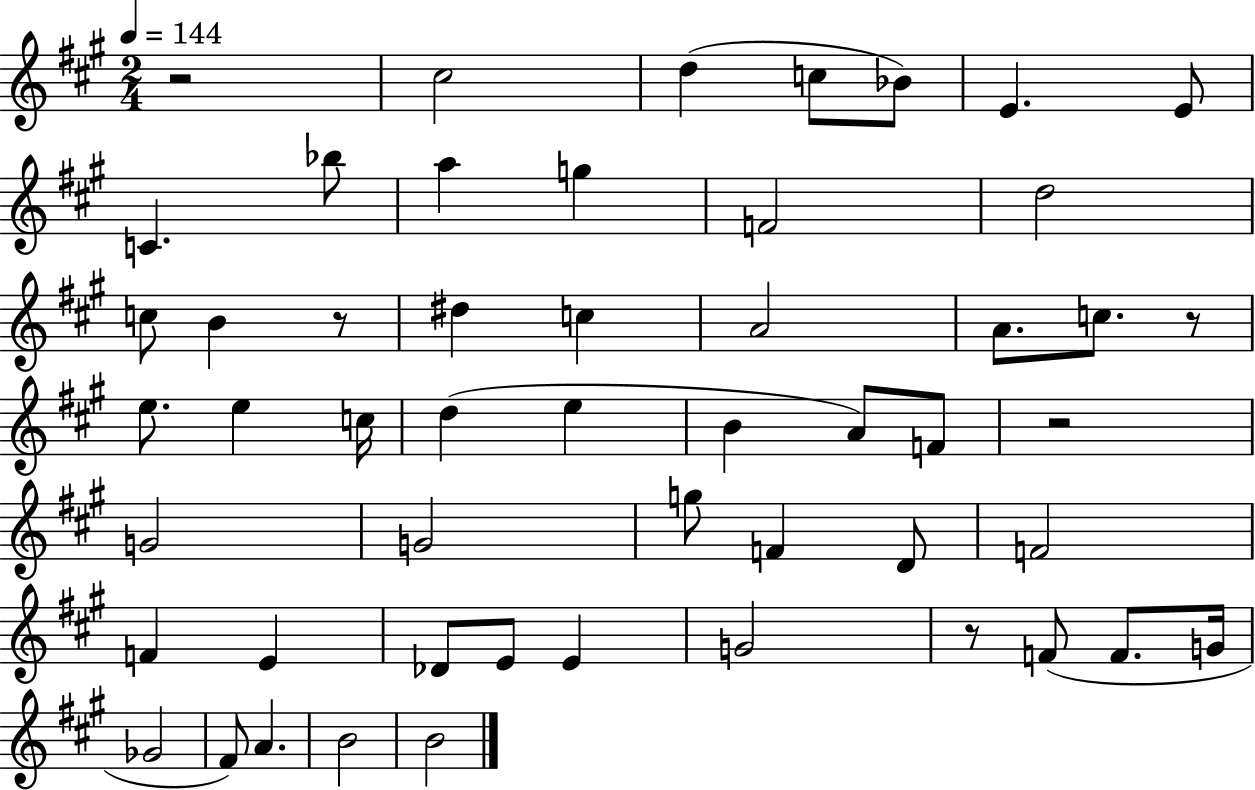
{
  \clef treble
  \numericTimeSignature
  \time 2/4
  \key a \major
  \tempo 4 = 144
  r2 | cis''2 | d''4( c''8 bes'8) | e'4. e'8 | \break c'4. bes''8 | a''4 g''4 | f'2 | d''2 | \break c''8 b'4 r8 | dis''4 c''4 | a'2 | a'8. c''8. r8 | \break e''8. e''4 c''16 | d''4( e''4 | b'4 a'8) f'8 | r2 | \break g'2 | g'2 | g''8 f'4 d'8 | f'2 | \break f'4 e'4 | des'8 e'8 e'4 | g'2 | r8 f'8( f'8. g'16 | \break ges'2 | fis'8) a'4. | b'2 | b'2 | \break \bar "|."
}